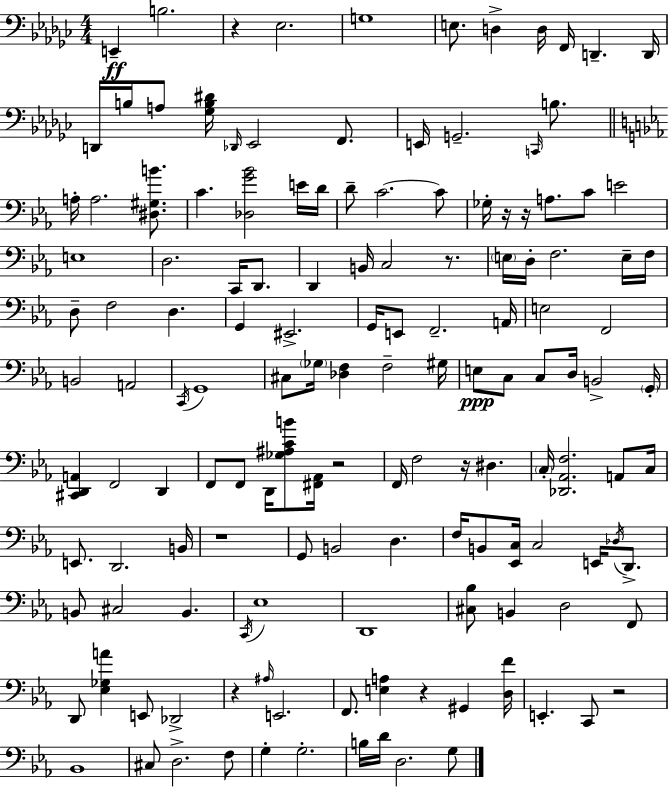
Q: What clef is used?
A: bass